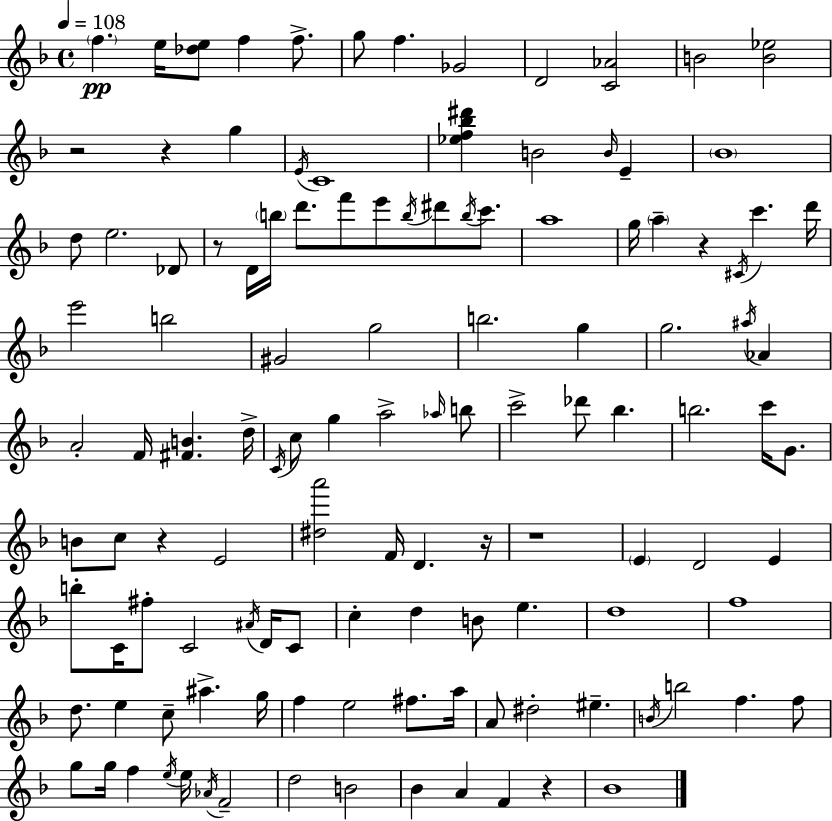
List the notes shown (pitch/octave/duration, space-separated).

F5/q. E5/s [Db5,E5]/e F5/q F5/e. G5/e F5/q. Gb4/h D4/h [C4,Ab4]/h B4/h [B4,Eb5]/h R/h R/q G5/q {E4/s} C4/w [Eb5,F5,Bb5,D#6]/q B4/h {B4/s} E4/q Bb4/w D5/e E5/h. Db4/e R/e D4/s B5/s D6/e. F6/e E6/e {B5/s} D#6/e {B5/s} C6/e. A5/w G5/s A5/q R/q {C#4/s} C6/q. D6/s E6/h B5/h G#4/h G5/h B5/h. G5/q G5/h. {A#5/s} Ab4/q A4/h F4/s [F#4,B4]/q. D5/s {C4/s} C5/e G5/q A5/h {Ab5/s} B5/e C6/h Db6/e Bb5/q. B5/h. C6/s G4/e. B4/e C5/e R/q E4/h [D#5,A6]/h F4/s D4/q. R/s R/w E4/q D4/h E4/q B5/e C4/s F#5/e C4/h {A#4/s} D4/s C4/e C5/q D5/q B4/e E5/q. D5/w F5/w D5/e. E5/q C5/e A#5/q. G5/s F5/q E5/h F#5/e. A5/s A4/e D#5/h E#5/q. {B4/s} B5/h F5/q. F5/e G5/e G5/s F5/q {E5/s} E5/s {Ab4/s} F4/h D5/h B4/h Bb4/q A4/q F4/q R/q Bb4/w